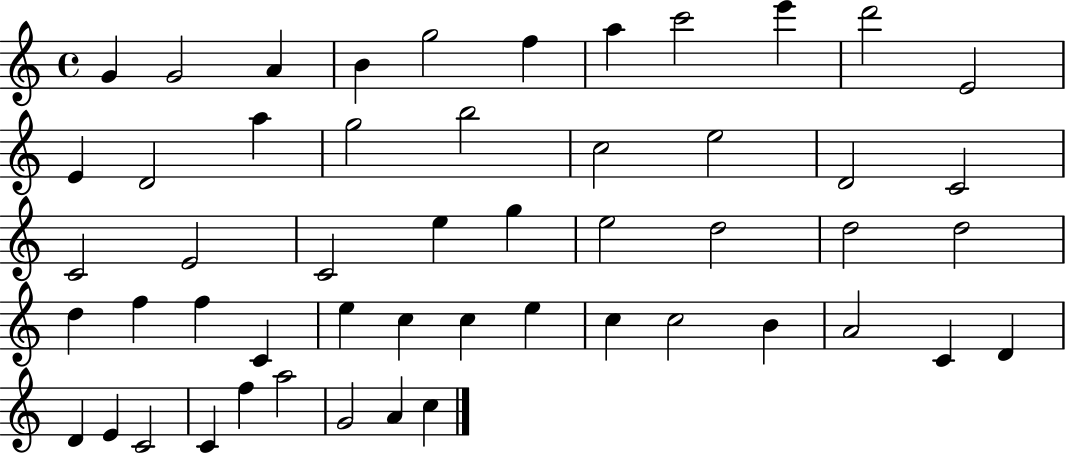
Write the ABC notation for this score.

X:1
T:
M:C
L:1/8
K:C
G2 G4 A2 | B2 g4 f2 | a2 c'4 e'2 | d'4 E4 |
E2 D4 a2 | g4 b4 | c4 e4 | D4 C4 |
C4 E4 | C4 e2 g2 | e4 d4 | d4 d4 |
d2 f2 f2 C2 | e2 c2 c2 e2 | c2 c4 B2 | A4 C2 D2 |
D2 E2 C4 | C2 f2 a4 | G4 A2 c2 |]